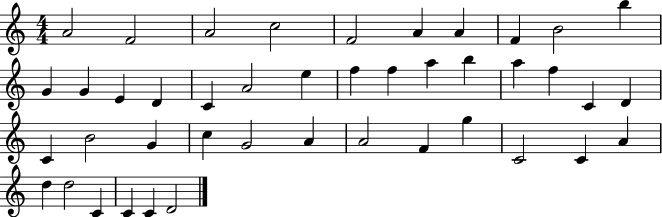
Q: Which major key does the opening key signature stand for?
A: C major